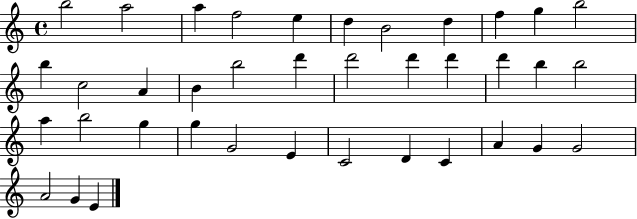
{
  \clef treble
  \time 4/4
  \defaultTimeSignature
  \key c \major
  b''2 a''2 | a''4 f''2 e''4 | d''4 b'2 d''4 | f''4 g''4 b''2 | \break b''4 c''2 a'4 | b'4 b''2 d'''4 | d'''2 d'''4 d'''4 | d'''4 b''4 b''2 | \break a''4 b''2 g''4 | g''4 g'2 e'4 | c'2 d'4 c'4 | a'4 g'4 g'2 | \break a'2 g'4 e'4 | \bar "|."
}